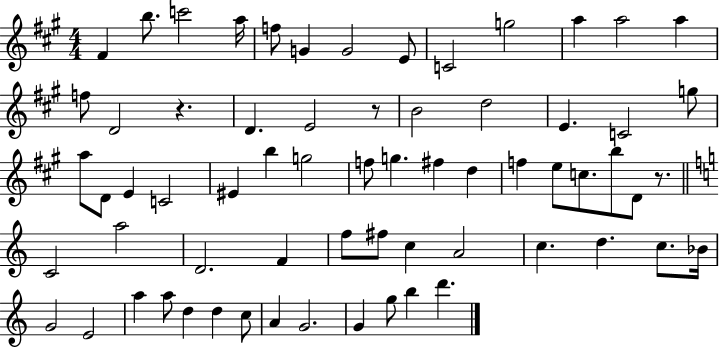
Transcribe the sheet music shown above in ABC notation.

X:1
T:
M:4/4
L:1/8
K:A
F2 b3/2 =c'4 a/2 | =f =G2 =G4 E | =C4 =g4 | a2 a4 a2 |
=f D4 z3 | D3 E4 z | B4 d4 | E3 =C4 =g |
a D E2 =C4 | ^E2 b2 =g4 | =f =g3 ^f2 d2 | =f2 e =c3/2 b D z3/2 ||
K:C
C4 a4 | D6 F2 | f ^f c2 A4 | c3 d3 c3/2 _B/2 |
G4 E4 | a2 a d2 d2 c | A2 G6 | G2 g b2 d'3 |]